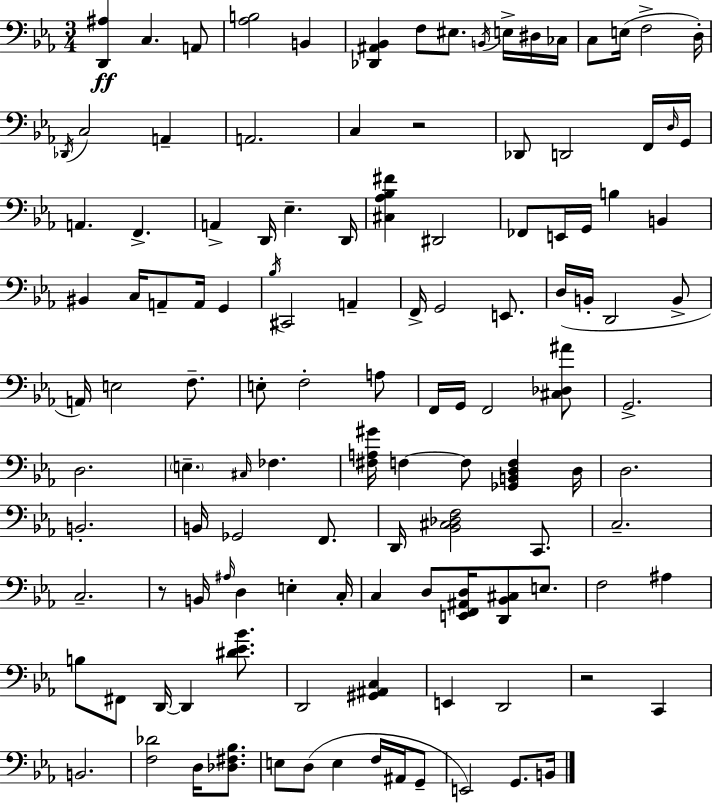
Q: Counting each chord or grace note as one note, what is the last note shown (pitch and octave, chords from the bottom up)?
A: B2